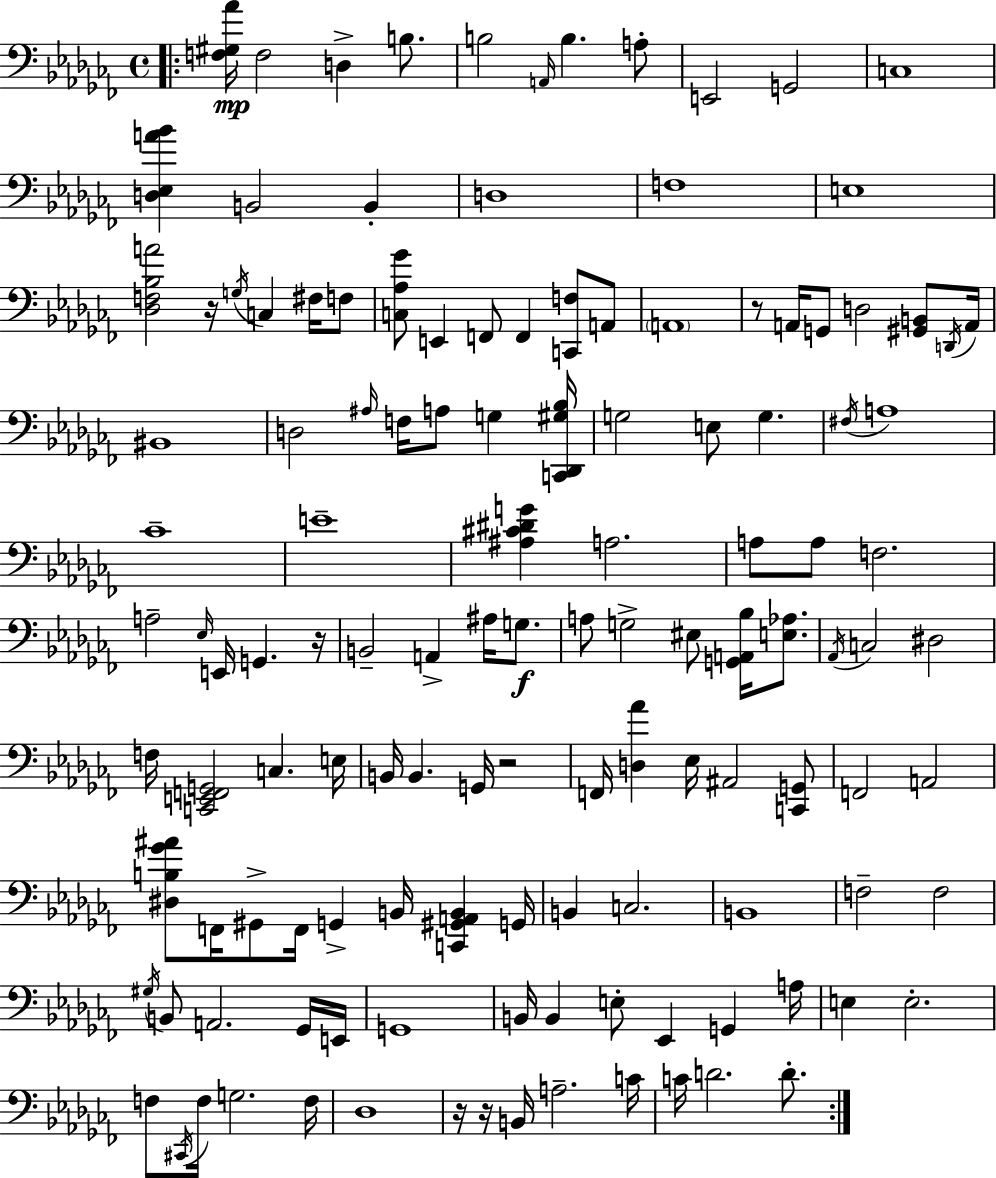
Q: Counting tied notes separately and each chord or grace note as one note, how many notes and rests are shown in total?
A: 129